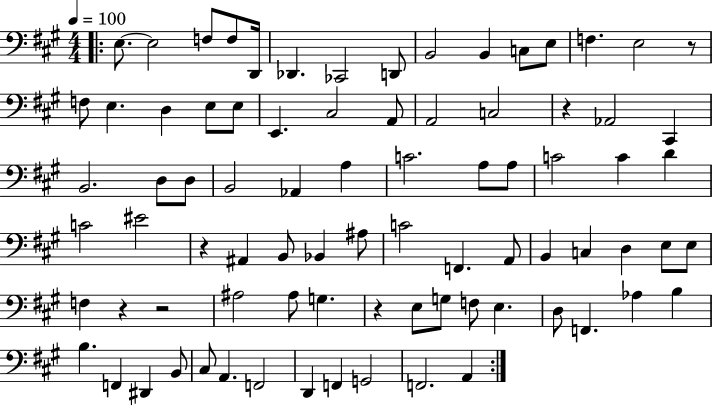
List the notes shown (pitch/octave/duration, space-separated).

E3/e. E3/h F3/e F3/e D2/s Db2/q. Cb2/h D2/e B2/h B2/q C3/e E3/e F3/q. E3/h R/e F3/e E3/q. D3/q E3/e E3/e E2/q. C#3/h A2/e A2/h C3/h R/q Ab2/h C#2/q B2/h. D3/e D3/e B2/h Ab2/q A3/q C4/h. A3/e A3/e C4/h C4/q D4/q C4/h E#4/h R/q A#2/q B2/e Bb2/q A#3/e C4/h F2/q. A2/e B2/q C3/q D3/q E3/e E3/e F3/q R/q R/h A#3/h A#3/e G3/q. R/q E3/e G3/e F3/e E3/q. D3/e F2/q. Ab3/q B3/q B3/q. F2/q D#2/q B2/e C#3/e A2/q. F2/h D2/q F2/q G2/h F2/h. A2/q